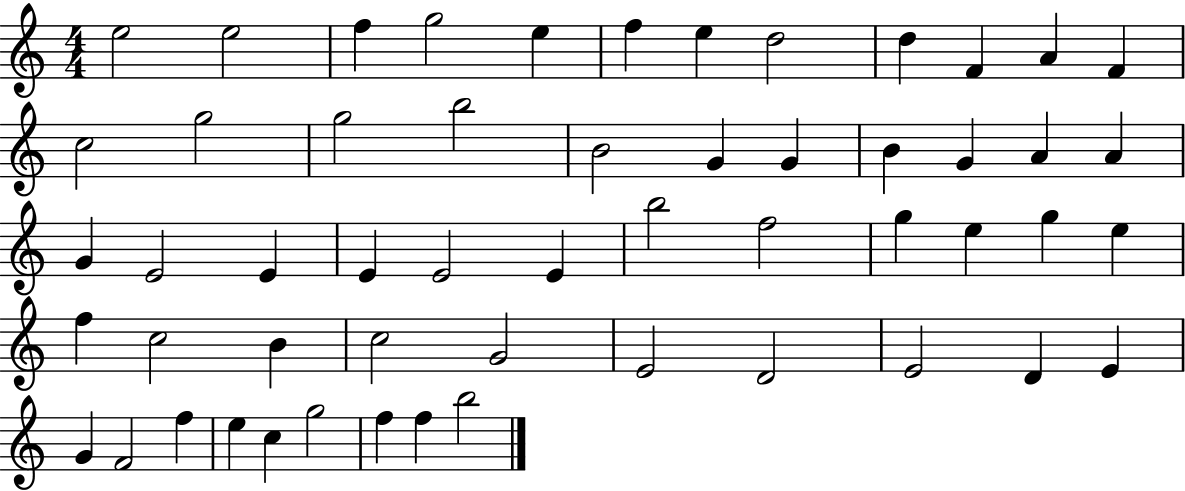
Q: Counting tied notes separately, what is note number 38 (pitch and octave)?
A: B4